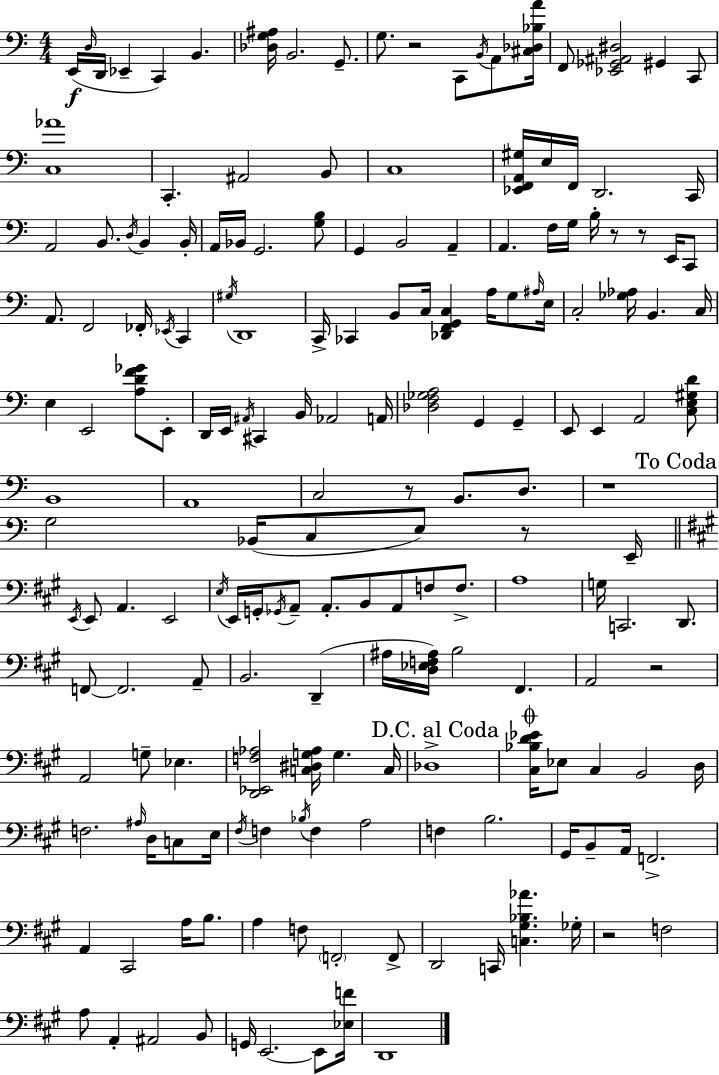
{
  \clef bass
  \numericTimeSignature
  \time 4/4
  \key a \minor
  e,16(\f \grace { d16 } d,16 ees,4-- c,4) b,4. | <des g ais>16 b,2. g,8.-- | g8. r2 c,8 \acciaccatura { b,16 } a,8 <cis des bes a'>16 | f,8 <ees, ges, ais, dis>2 gis,4 c,8 | \break <c aes'>1 | c,4.-. ais,2 b,8 | c1 | <ees, f, a, gis>16 e16 f,16 d,2. c,16 | \break a,2 b,8. \acciaccatura { d16 } b,4 b,16-. | a,16 bes,16 g,2. <g b>8 | g,4 b,2 a,4-- | a,4. f16 g16 b16-. r8 r8 e,16 c,8 | \break a,8. f,2 fes,16-. \acciaccatura { ees,16 } c,4 | \acciaccatura { gis16 } d,1 | c,16-> ces,4 b,8 c16 <des, f, g, c>4 a16 g8 \grace { ais16 } e16 | c2-. <ges aes>16 b,4. c16 | \break e4 e,2 <a d' f' ges'>8 e,8-. | d,16 e,16 \acciaccatura { ais,16 } cis,4 b,16 aes,2 a,16 | <des f ges a>2 g,4 g,4-- | e,8 e,4 a,2 <c e gis d'>8 | \break b,1 | a,1 | c2 r8 b,8. d8. | r1 | \break \once \override Score.RehearsalMark.break-visibility = #begin-of-line-invisible \once \override Score.RehearsalMark.self-alignment-X = #RIGHT \mark "To Coda" g2 bes,16( c8 e8) r8 e,16-- | \bar "||" \break \key a \major \acciaccatura { e,16 } e,8 a,4. e,2 | \acciaccatura { e16 } e,16 g,16-. \acciaccatura { ges,16 } a,8-- a,8.-. b,8 a,8 f8 f8.-> | a1 | g16 c,2. d,8. | \break f,8~ f,2. a,8-- | b,2. d,4--( | ais16 <d ees f ais>16) b2 fis,4. | a,2 r2 | \break a,2 g8-- ees4. | <d, ees, f aes>2 <c dis g aes>16 g4. c16 | des1-> | \once \override Score.RehearsalMark.break-visibility = #begin-of-line-invisible \once \override Score.RehearsalMark.self-alignment-X = #RIGHT \mark "D.C. al Coda" <>^\markup { \musicglyph "scripts.coda" } <cis bes d' ees'>16 ees8 cis4 b,2 d16 | \break f2. \grace { ais16 } d16 c8 e16 | \acciaccatura { fis16 } f4 \acciaccatura { bes16 } f4 a2 | f4 b2. | gis,16 b,8-- a,16 f,2.-> | \break a,4 cis,2 a16 b8. | a4 f8 \parenthesize f,2-. f,8-> | d,2 c,16 <c gis bes aes'>4. ges16-. | r2 f2 | \break a8 a,4-. ais,2 b,8 | g,16 e,2.~ e,8 <ees f'>16 | d,1 | \bar "|."
}